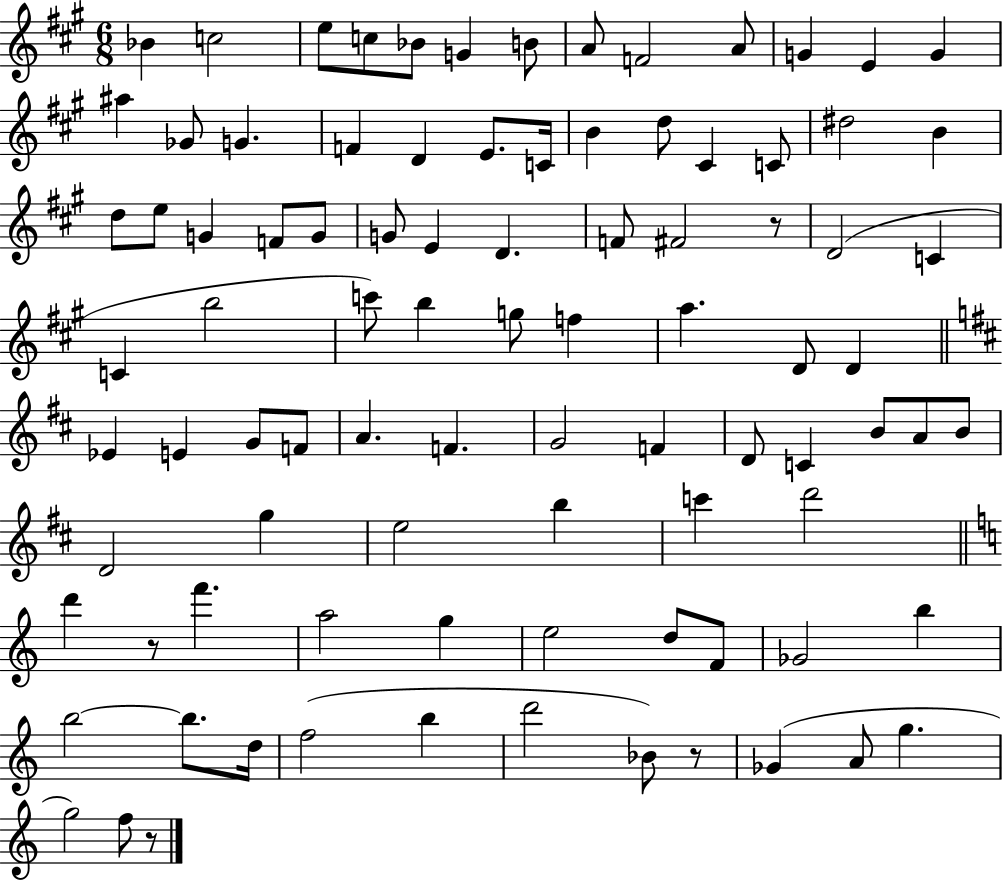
X:1
T:
M:6/8
L:1/8
K:A
_B2 =c4 | e =c _B =G2 =B | A =F4 A | =G2 E2 =G2 |
^a2 _G =G3 | =F2 D2 E3/2 =C/2 | B2 d C2 =C | ^d4 B2 |
d e =G2 =F =G | =G E2 D3 | =F ^F4 z | (D4 =C2 |
=C2 b4 | =c') b2 =g =f2 | a3 D D2 ||
K:D
_E2 =E2 G =F | A3 =F3 | G4 =F2 | D =C2 B A B |
D4 g2 | e4 b2 | =c'2 d'4 ||
K:Am
d'2 z f'3 | a4 g2 | e4 d F | _G4 b2 |
b4- b3/2 d/2 | (f4 b2 | d'4 _B) z | (_G2 A =g3 |
g4) f z |]